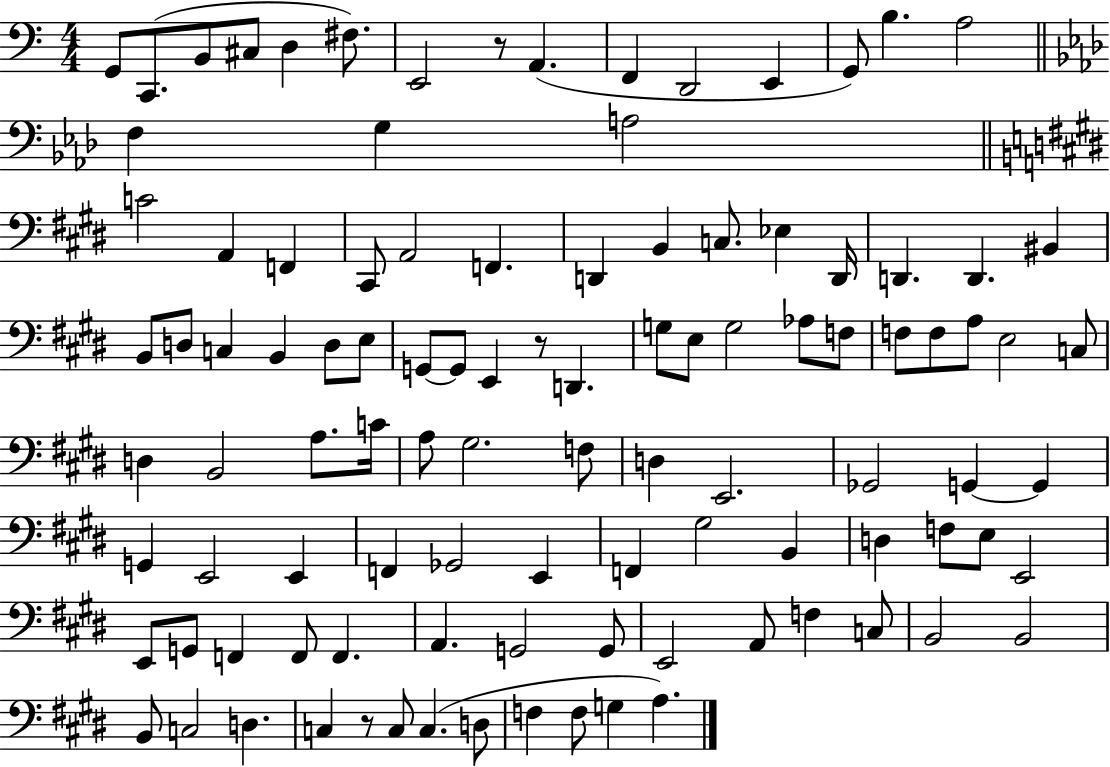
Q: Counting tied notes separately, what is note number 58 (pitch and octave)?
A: F3